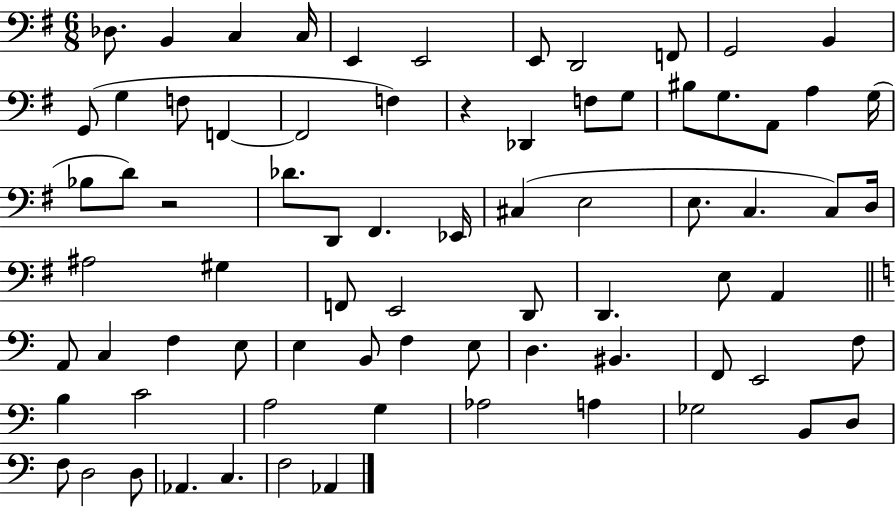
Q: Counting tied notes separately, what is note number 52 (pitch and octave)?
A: F3